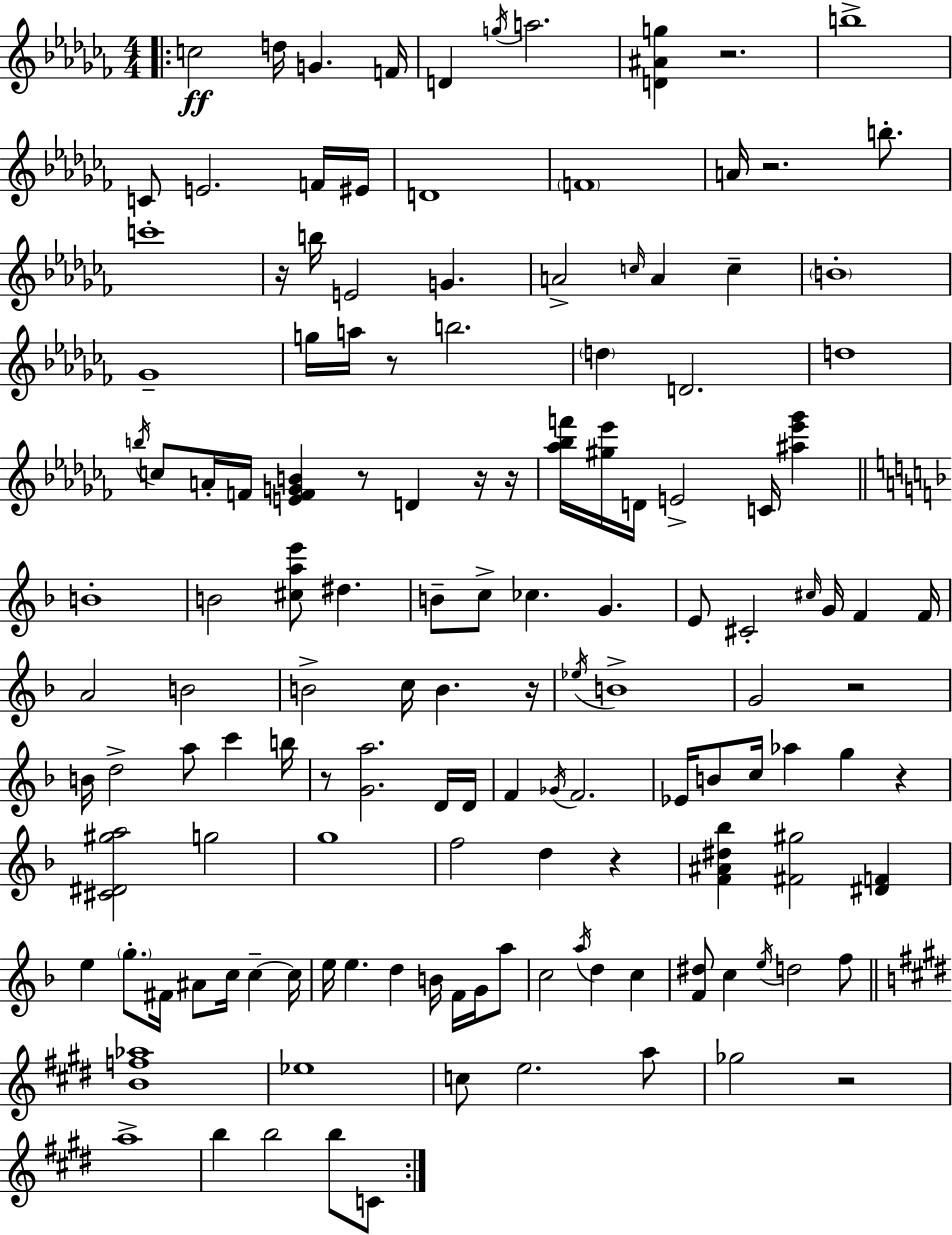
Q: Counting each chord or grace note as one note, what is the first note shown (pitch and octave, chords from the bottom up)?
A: C5